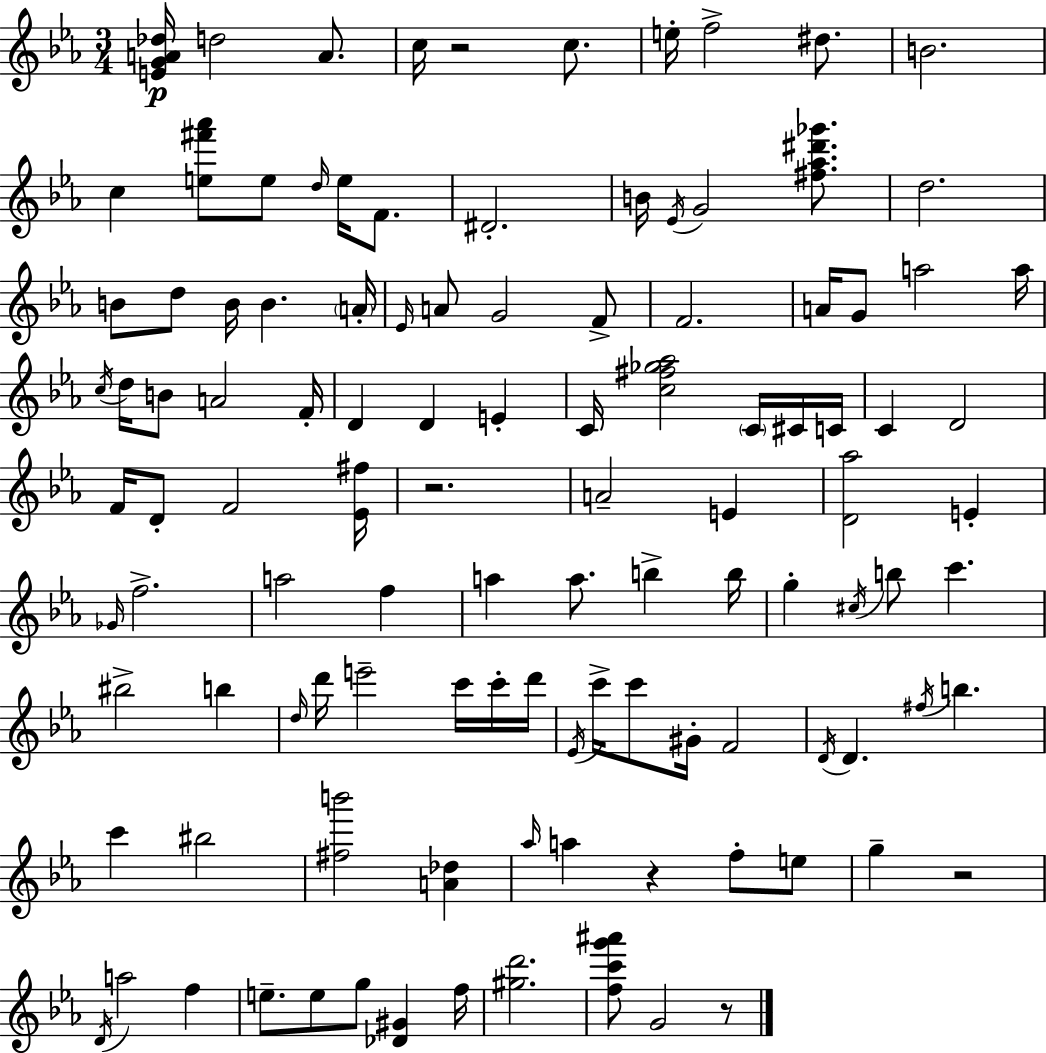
[E4,G4,A4,Db5]/s D5/h A4/e. C5/s R/h C5/e. E5/s F5/h D#5/e. B4/h. C5/q [E5,F#6,Ab6]/e E5/e {D5/s} E5/s F4/e. D#4/h. B4/s {Eb4/s} G4/h [F#5,Ab5,D#6,Gb6]/e. D5/h. B4/e D5/e B4/s B4/q. A4/s {Eb4/s} A4/e G4/h F4/e F4/h. A4/s G4/e A5/h A5/s {C5/s} D5/s B4/e A4/h F4/s D4/q D4/q E4/q C4/s [C5,F#5,Gb5,Ab5]/h C4/s C#4/s C4/s C4/q D4/h F4/s D4/e F4/h [Eb4,F#5]/s R/h. A4/h E4/q [D4,Ab5]/h E4/q {Gb4/s} F5/h. A5/h F5/q A5/q A5/e. B5/q B5/s G5/q {C#5/s} B5/e C6/q. B#5/h B5/q {D5/s} D6/s E6/h C6/s C6/s D6/s {Eb4/s} C6/s C6/e G#4/s F4/h {D4/s} D4/q. {F#5/s} B5/q. C6/q B#5/h [F#5,B6]/h [A4,Db5]/q {Ab5/s} A5/q R/q F5/e E5/e G5/q R/h {D4/s} A5/h F5/q E5/e. E5/e G5/e [Db4,G#4]/q F5/s [G#5,D6]/h. [F5,C6,G6,A#6]/e G4/h R/e